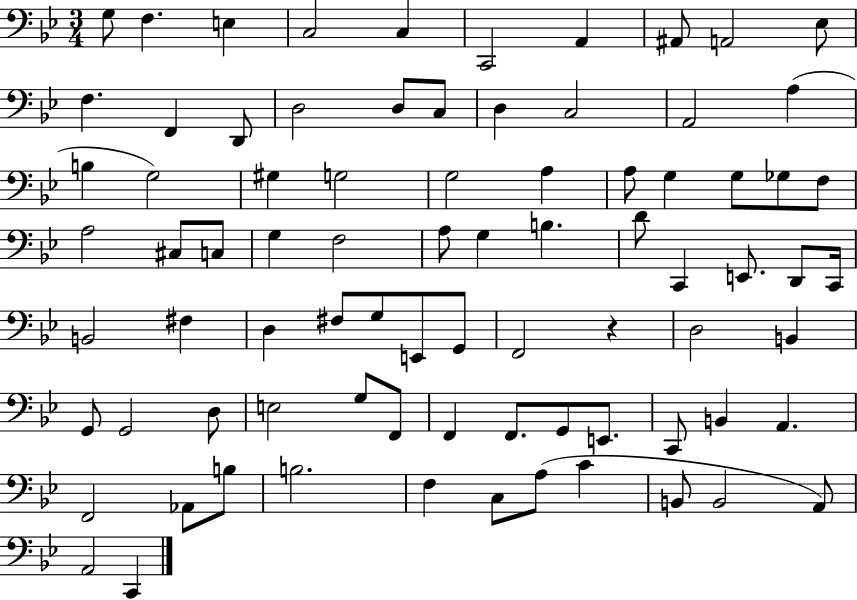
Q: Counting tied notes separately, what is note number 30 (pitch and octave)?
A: Gb3